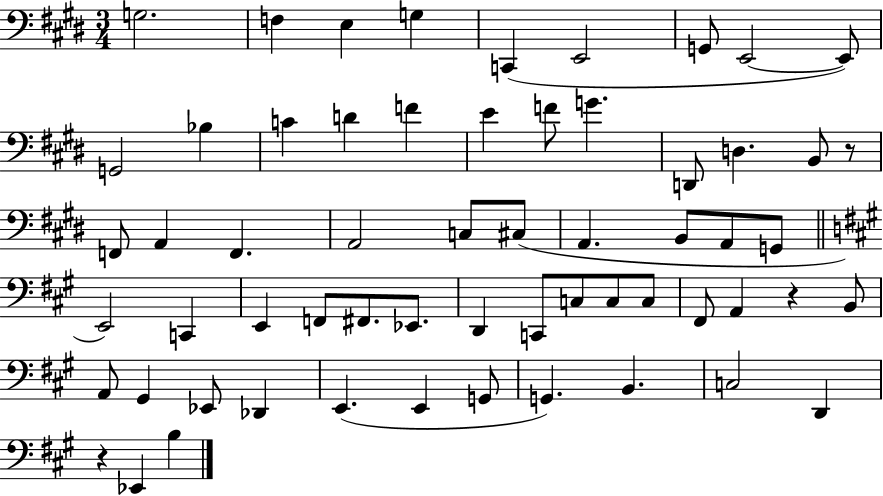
G3/h. F3/q E3/q G3/q C2/q E2/h G2/e E2/h E2/e G2/h Bb3/q C4/q D4/q F4/q E4/q F4/e G4/q. D2/e D3/q. B2/e R/e F2/e A2/q F2/q. A2/h C3/e C#3/e A2/q. B2/e A2/e G2/e E2/h C2/q E2/q F2/e F#2/e. Eb2/e. D2/q C2/e C3/e C3/e C3/e F#2/e A2/q R/q B2/e A2/e G#2/q Eb2/e Db2/q E2/q. E2/q G2/e G2/q. B2/q. C3/h D2/q R/q Eb2/q B3/q